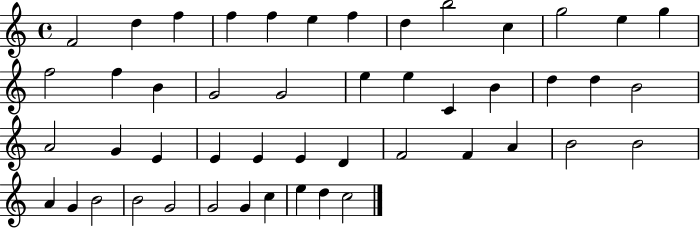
F4/h D5/q F5/q F5/q F5/q E5/q F5/q D5/q B5/h C5/q G5/h E5/q G5/q F5/h F5/q B4/q G4/h G4/h E5/q E5/q C4/q B4/q D5/q D5/q B4/h A4/h G4/q E4/q E4/q E4/q E4/q D4/q F4/h F4/q A4/q B4/h B4/h A4/q G4/q B4/h B4/h G4/h G4/h G4/q C5/q E5/q D5/q C5/h